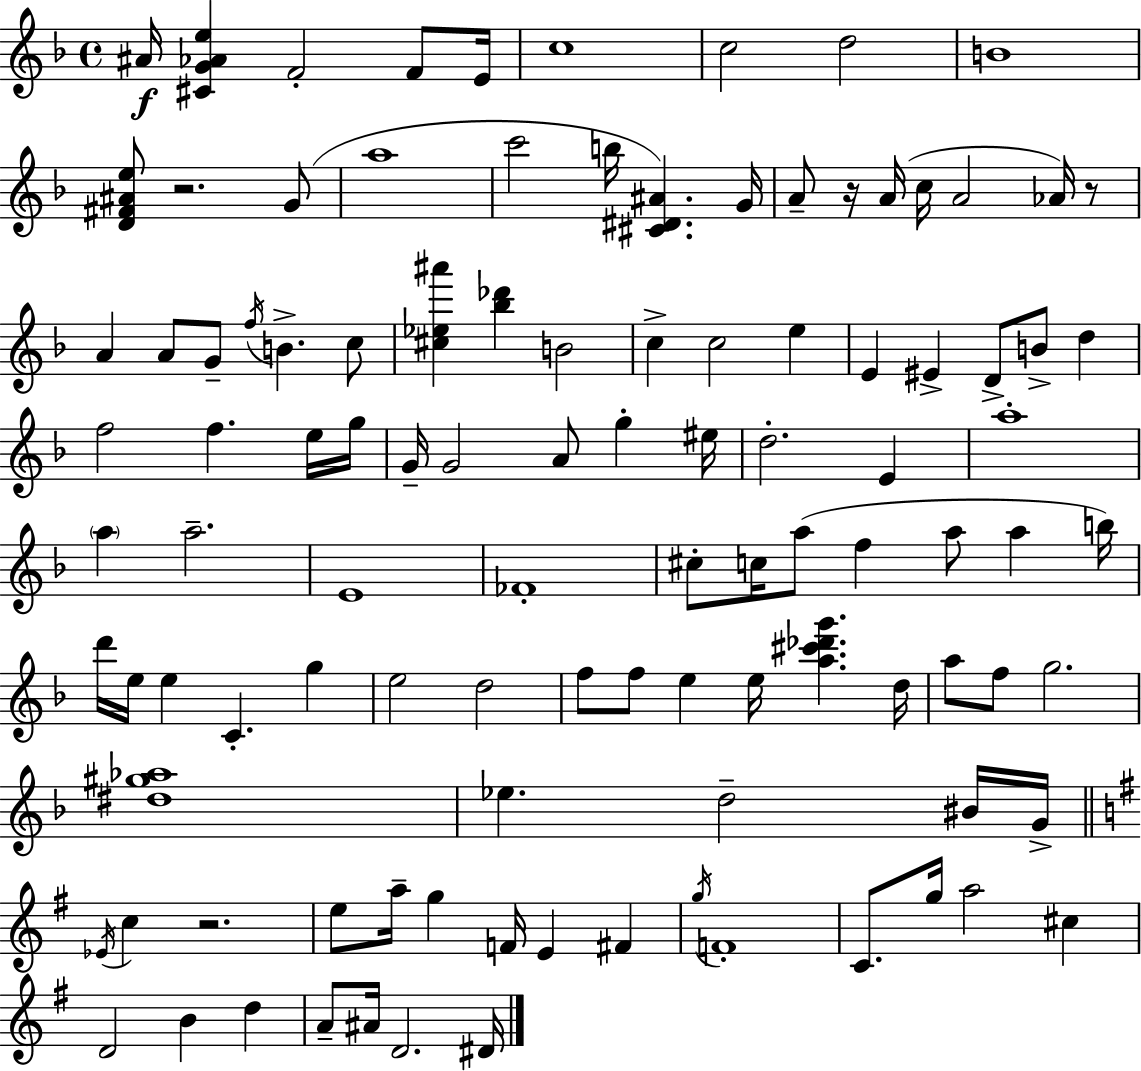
A#4/s [C#4,G4,Ab4,E5]/q F4/h F4/e E4/s C5/w C5/h D5/h B4/w [D4,F#4,A#4,E5]/e R/h. G4/e A5/w C6/h B5/s [C#4,D#4,A#4]/q. G4/s A4/e R/s A4/s C5/s A4/h Ab4/s R/e A4/q A4/e G4/e {F5/s} B4/q. C5/e [C#5,Eb5,A#6]/q [Bb5,Db6]/q B4/h C5/q C5/h E5/q E4/q E#4/q D4/e B4/e D5/q F5/h F5/q. E5/s G5/s G4/s G4/h A4/e G5/q E#5/s D5/h. E4/q A5/w A5/q A5/h. E4/w Fb4/w C#5/e C5/s A5/e F5/q A5/e A5/q B5/s D6/s E5/s E5/q C4/q. G5/q E5/h D5/h F5/e F5/e E5/q E5/s [A5,C#6,Db6,G6]/q. D5/s A5/e F5/e G5/h. [D#5,G#5,Ab5]/w Eb5/q. D5/h B#4/s G4/s {Eb4/s} C5/q R/h. E5/e A5/s G5/q F4/s E4/q F#4/q {G5/s} F4/w C4/e. G5/s A5/h C#5/q D4/h B4/q D5/q A4/e A#4/s D4/h. D#4/s